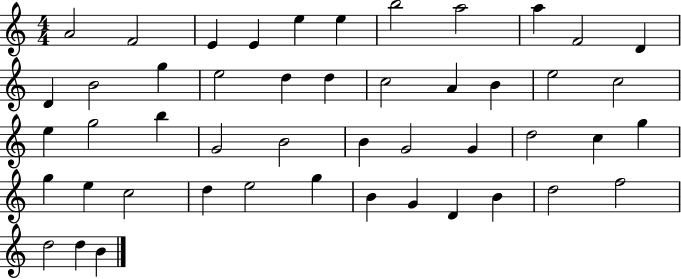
A4/h F4/h E4/q E4/q E5/q E5/q B5/h A5/h A5/q F4/h D4/q D4/q B4/h G5/q E5/h D5/q D5/q C5/h A4/q B4/q E5/h C5/h E5/q G5/h B5/q G4/h B4/h B4/q G4/h G4/q D5/h C5/q G5/q G5/q E5/q C5/h D5/q E5/h G5/q B4/q G4/q D4/q B4/q D5/h F5/h D5/h D5/q B4/q